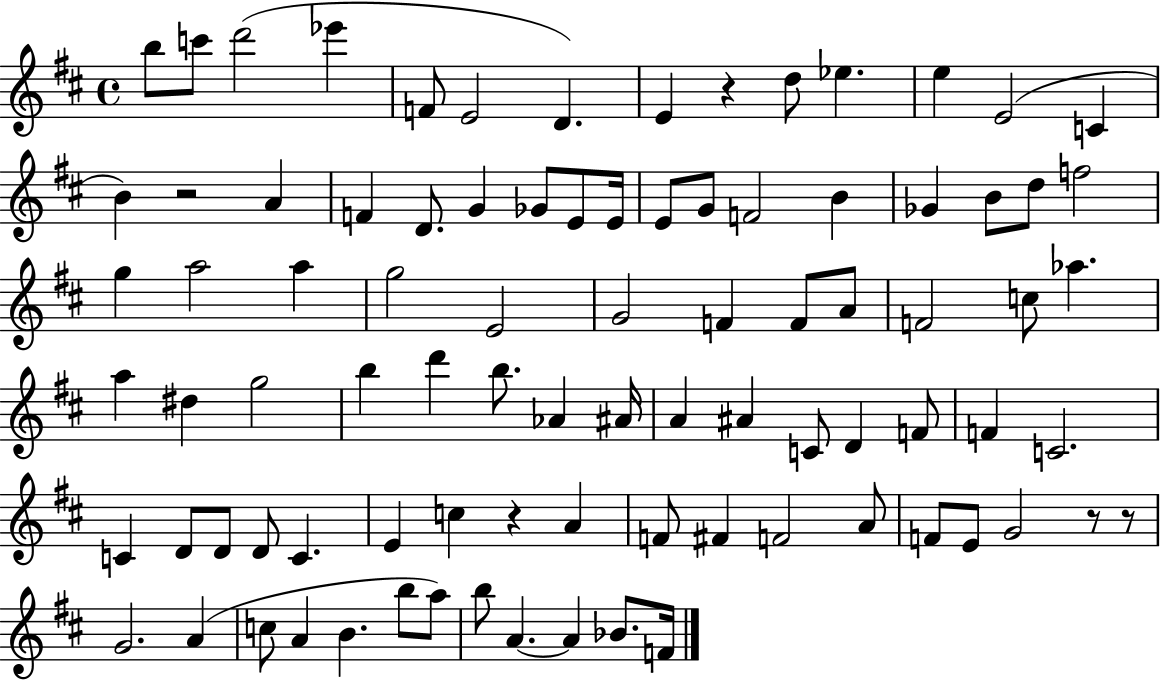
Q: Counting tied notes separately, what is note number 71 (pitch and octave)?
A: G4